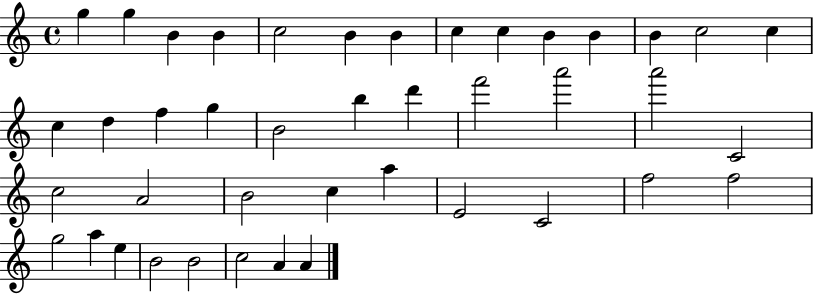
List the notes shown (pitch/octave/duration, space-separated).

G5/q G5/q B4/q B4/q C5/h B4/q B4/q C5/q C5/q B4/q B4/q B4/q C5/h C5/q C5/q D5/q F5/q G5/q B4/h B5/q D6/q F6/h A6/h A6/h C4/h C5/h A4/h B4/h C5/q A5/q E4/h C4/h F5/h F5/h G5/h A5/q E5/q B4/h B4/h C5/h A4/q A4/q